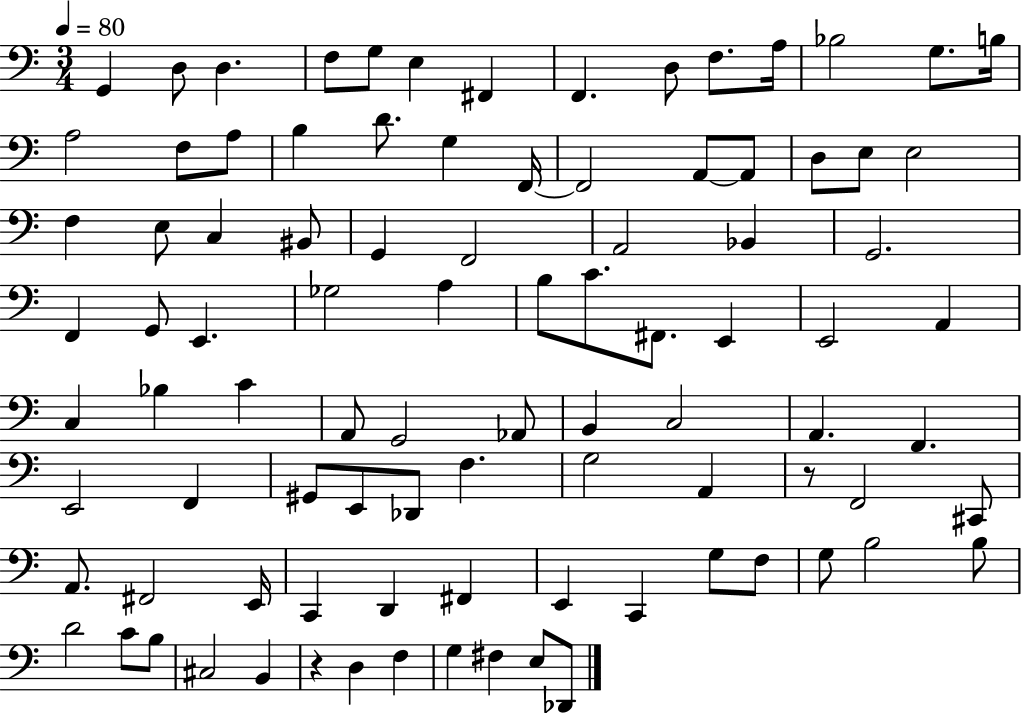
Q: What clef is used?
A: bass